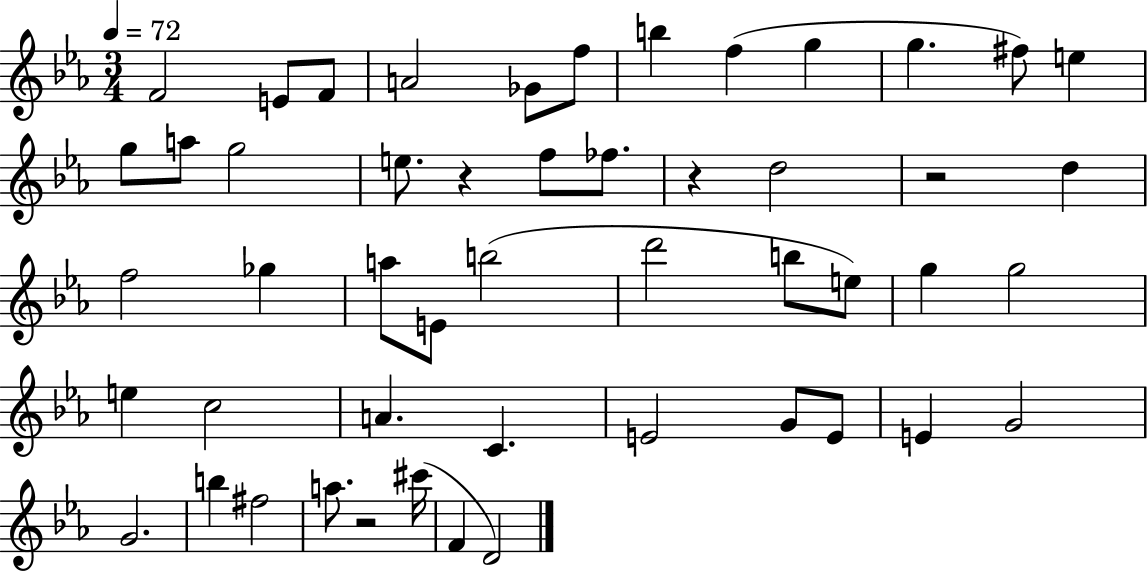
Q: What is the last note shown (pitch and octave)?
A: D4